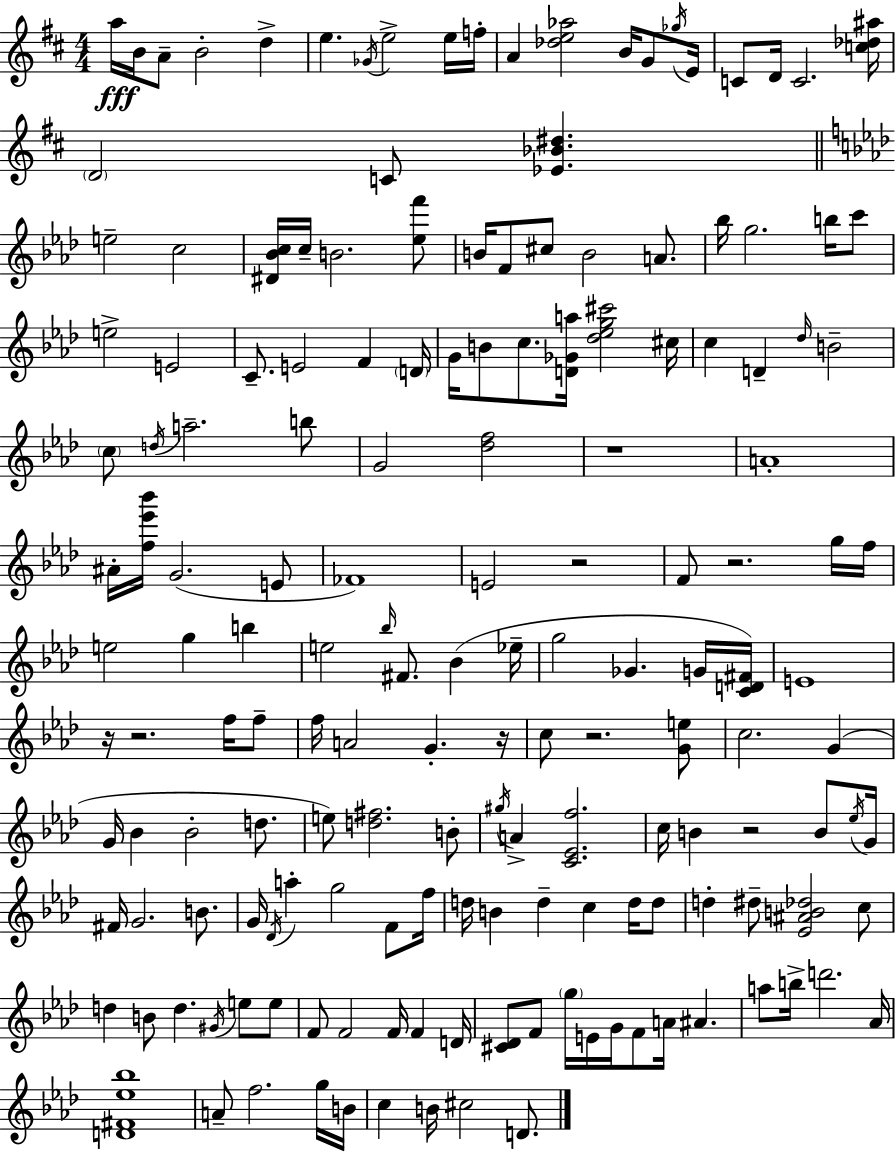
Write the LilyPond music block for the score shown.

{
  \clef treble
  \numericTimeSignature
  \time 4/4
  \key d \major
  a''16\fff b'16 a'8-- b'2-. d''4-> | e''4. \acciaccatura { ges'16 } e''2-> e''16 f''16-. | a'4 <des'' e'' aes''>2 b'16 g'8 \acciaccatura { ges''16 } e'16 | c'8 d'16 c'2. <c'' des'' ais''>16 | \break \parenthesize d'2 c'8 <ees' bes' dis''>4. | \bar "||" \break \key aes \major e''2-- c''2 | <dis' bes' c''>16 c''16-- b'2. <ees'' f'''>8 | b'16 f'8 cis''8 b'2 a'8. | bes''16 g''2. b''16 c'''8 | \break e''2-> e'2 | c'8.-- e'2 f'4 \parenthesize d'16 | g'16 b'8 c''8. <d' ges' a''>16 <des'' ees'' g'' cis'''>2 cis''16 | c''4 d'4-- \grace { des''16 } b'2-- | \break \parenthesize c''8 \acciaccatura { d''16 } a''2.-- b''8 | g'2 <des'' f''>2 | r1 | a'1-. | \break ais'16-. <f'' ees''' bes'''>16 g'2.( e'8 | fes'1) | e'2 r2 | f'8 r2. g''16 f''16 | \break e''2 g''4 b''4 | e''2 \grace { bes''16 } fis'8. bes'4( ees''16-- | g''2 ges'4. g'16 <c' d' fis'>16) | e'1 | \break r16 r2. f''16 f''8-- | f''16 a'2 g'4.-. r16 | c''8 r2. <g' e''>8 | c''2. g'4( | \break g'16 bes'4 bes'2-. d''8. | e''8) <d'' fis''>2. b'8-. | \acciaccatura { gis''16 } a'4-> <c' ees' f''>2. | c''16 b'4 r2 b'8 \acciaccatura { ees''16 } g'16 | \break fis'16 g'2. b'8. | g'16 \acciaccatura { des'16 } a''4-. g''2 f'8 f''16 | d''16 b'4 d''4-- c''4 d''16 d''8 | d''4-. dis''8-- <ees' ais' b' des''>2 c''8 | \break d''4 b'8 d''4. \acciaccatura { gis'16 } e''8 e''8 | f'8 f'2 f'16 f'4 d'16 | <cis' des'>8 f'8 \parenthesize g''16 e'16 g'16 f'8 a'16 ais'4. | a''8 b''16-> d'''2. aes'16 | \break <d' fis' ees'' bes''>1 | a'8-- f''2. g''16 b'16 | c''4 b'16 cis''2 d'8. | \bar "|."
}